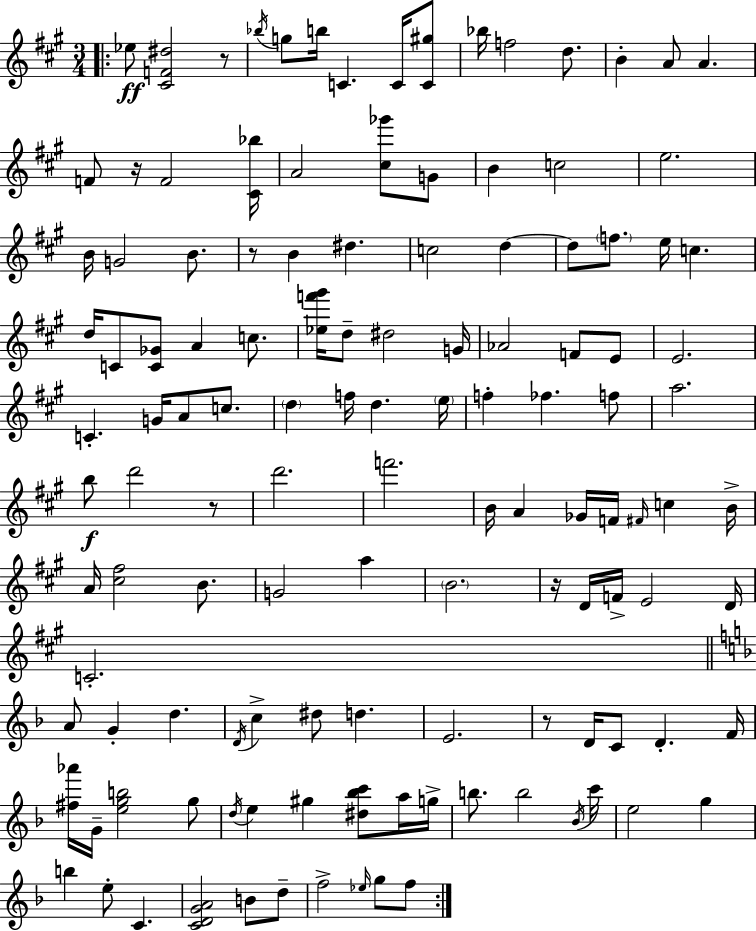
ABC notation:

X:1
T:
M:3/4
L:1/8
K:A
|: !ff!_e [C=F^d]4 z | {/_b/2} =g =b/2 =C3 =C/2 [=C^g] | _b/2 =f4 d3/2 | .B2 A A3 |
=F z/2 =F4 [C_b]/2 | A4 [c_g'] =G | B2 =c4 | e6 |
B/2 =G4 B3/2 | z B2 ^d3 | =c4 d2- | d =f3/2 e/2 =c3 |
d/2 =C [=C_G] A2 =c3/2 | [_e=f'g']/2 !tenuto!d ^d4 =G/2 | _A4 =F E | E6 |
.=C3 =G/2 A =c3/2 | d2 =f/2 d3 e/2 | .=f2 _f3 =f | a6 |
!f!b d'4 z | d'6 | =f'6 | B/2 A2 _G/2 =F/2 {^F/2} =c2 !accent!B/2 |
A/2 [cf]4 B3/2 | =G4 a2 | B6 | z/2 D/2 !accent!=F/2 E4 D/2 |
.=C6 ||
K:F
A .G2 d3 | {/D/2} !accent!c2 ^d =d3 | E6 | z D/2 C .D3 F/2 |
[^f_a']/2 !tenuto!G/2 [eg=b]4 g | {/d/2} e2 ^g2 [^dbc'] a/2 !accent!=g/2 | =b3/2 =b4 {/_B/2} c'/2 | e4 g2 |
=b2 .e C3 | [CDGA]4 =B !tenuto!d | !accent!f4 {_e/2} g f :|